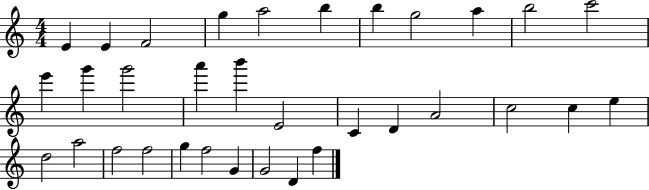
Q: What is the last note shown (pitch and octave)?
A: F5